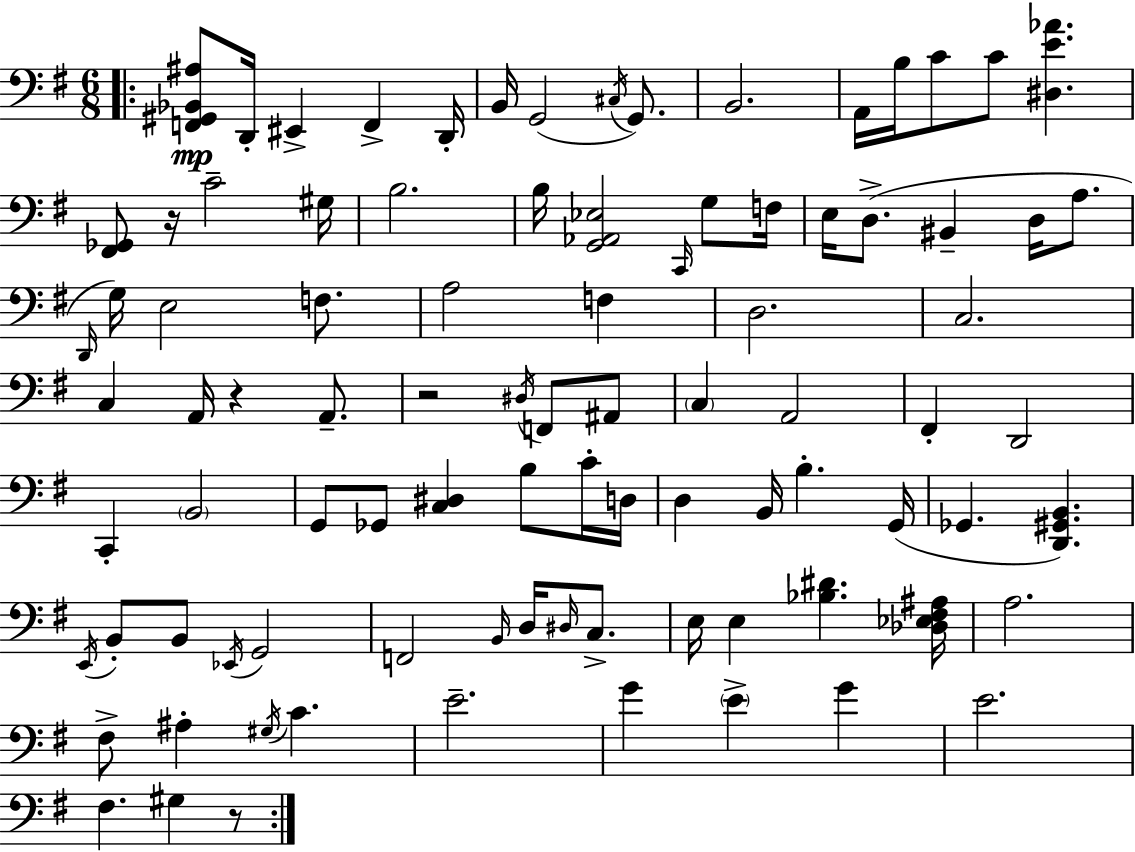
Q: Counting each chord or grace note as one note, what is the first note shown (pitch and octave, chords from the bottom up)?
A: [F2,G#2,Bb2,A#3]